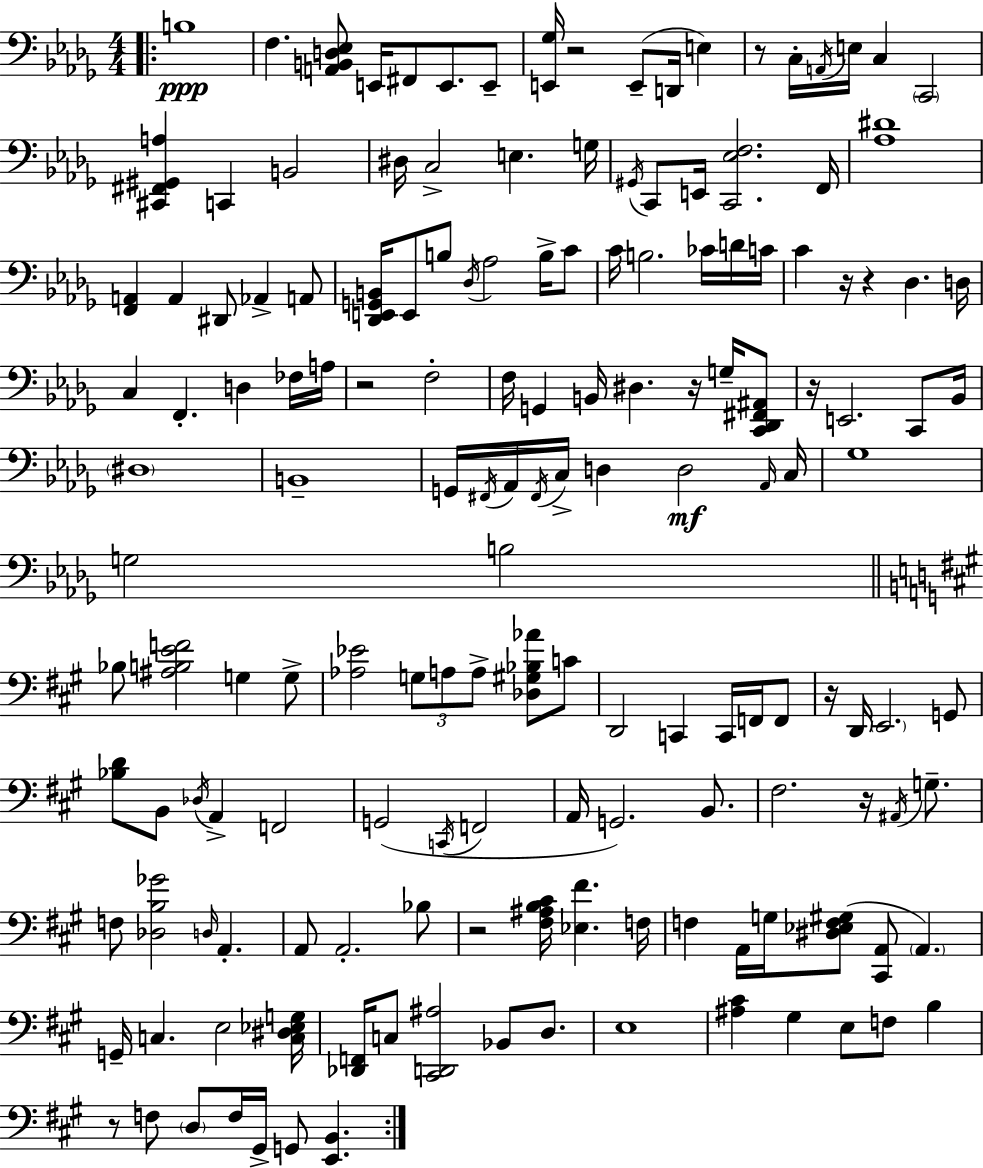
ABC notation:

X:1
T:
M:4/4
L:1/8
K:Bbm clef=bass
|: !ppp!=B,8 | F,3 [=A,,=B,,=D,E,] =E,,/2 ^F,, =E,,3/2 !tenuto!=E,, | [=E,,G,]/2 z4 (!tenuto!=E,, =D,,/2 =E,2) | z .C,/2 {/=A,,/2} =E,/2 C,2 C,,4 |
[^C,,^F,,^G,,=A,]2 =C,,2 =B,,4 | ^D,/2 !accent!C,4 =E,3 =G,/2 | {/^G,,/2} C,, =E,,/2 [C,,_E,F,]6 F,,/2 | [A,^D]8 |
[F,,=A,,]2 =A,,2 ^D,, !accent!_A,,2 =A,, | [D,,=E,,=G,,=B,,]/2 =E,, =B, {/D,/2} A,4 !accent!=B,/2 C | C/2 =B,6 _C/2 =D/2 =C/2 | C2 z/2 z2 D,3 =D,/2 |
C,2 .F,,3 =D,2 _F,/2 =A,/2 | z4 .F,4 | F,/2 =G,,2 =B,,/2 ^D,3 z/2 !tenuto!=G,/2 [C,,_D,,^F,,^A,,] | z/2 =E,,6 C,, B,,/2 |
^D,8 | !tenuto!=B,,8 | =G,,/2 {/^F,,/2} A,,/2 {/^F,,/2} !accent!C,/2 =D,2 !mf!=D,4 {A,,/2} C,/2 | G,8 |
=G,4 =B,4 ||
K:A clef=bass
_B, [^A,=B,E=F]4 =G,2 !accent!=G, | [_A,_E]4 (3=G, =A, !accent!=A, [_D,^G,_B,_A] =C | D,,4 =C,,2 =C,,/2 =F,,/2 =F,, | z/2 D,,/2 E,,6 =G,, |
[_B,D] =B,, {/_D,/2} !accent!A,,2 =F,,4 | (=G,,4 {/=C,,/2} =F,,4 | A,,/2 =G,,6) B,,3/2 | F,6 z/2 {/^A,,/2} !tenuto!=G,3/2 |
=F, [_D,B,_G]4 {=D,/2} .A,,3 | A,, .A,,6 _B, | z4 [F,^A,B,C]/2 [_E,F]3 =F,/2 | =F,2 A,,/2 =G,/2 ([^D,_E,=F,^G,] [C,,A,,] A,,3) |
!tenuto!=G,,/2 =C,3 E,4 [=C,^D,_E,=G,]/2 | [_D,,=F,,]/2 =C, [^C,,=D,,^A,]4 _B,, =D,3/2 | E,8 | [^A,C]2 G,2 E, =F, B,2 |
z =F, D, =F,/2 !accent!G,,/2 =G,, [E,,B,,]3 :|